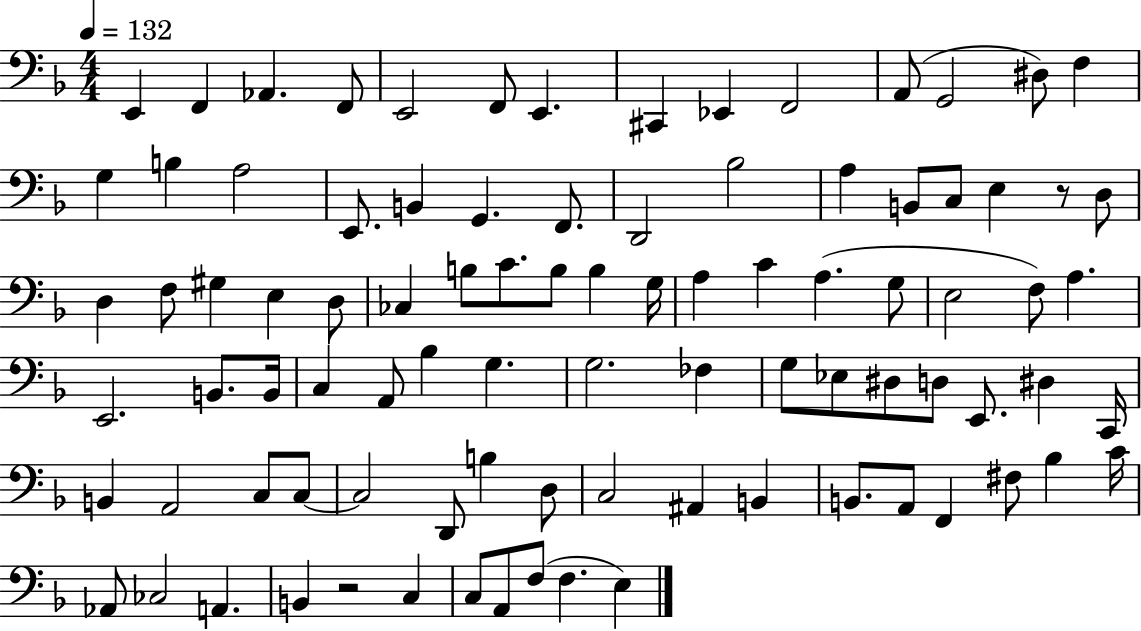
X:1
T:
M:4/4
L:1/8
Q:1/4=132
K:F clef=bass
E,,2 F,,2 _A,,3 F,, | E,,4 F,, E,,3 | ^C,,2 _E,,2 F,,4 | (A,, G,,4 ^D,) F,2 |
G,2 =B,2 A,4 | E,,3/2 =B,,2 G,,3 F,,3/2 | D,,4 B,4 | A,2 =B,, C, E,2 z D, |
D,2 F, ^G,2 E,2 D, | _C,2 =B, =C3/2 =B, =B,2 G,/2 | A,2 C2 (A,3 G, | E,4 F,) A,3 |
E,,6 =B,,3/2 =B,,/2 | C,2 A,, B,2 G,3 | G,6 _F,2 | G, _E, ^D, =D, =E,,3/2 ^D,2 C,,/2 |
=B,,2 A,,4 C, C,- | C,4 D,, =B,2 D, | C,4 ^A,,2 =B,,2 | =B,,3/2 A,, F,,2 ^F, _B,2 C/2 |
_A,, _C,4 =A,,3 | =B,,2 z4 C,2 | C, A,, (F, F,3 E,2) |]